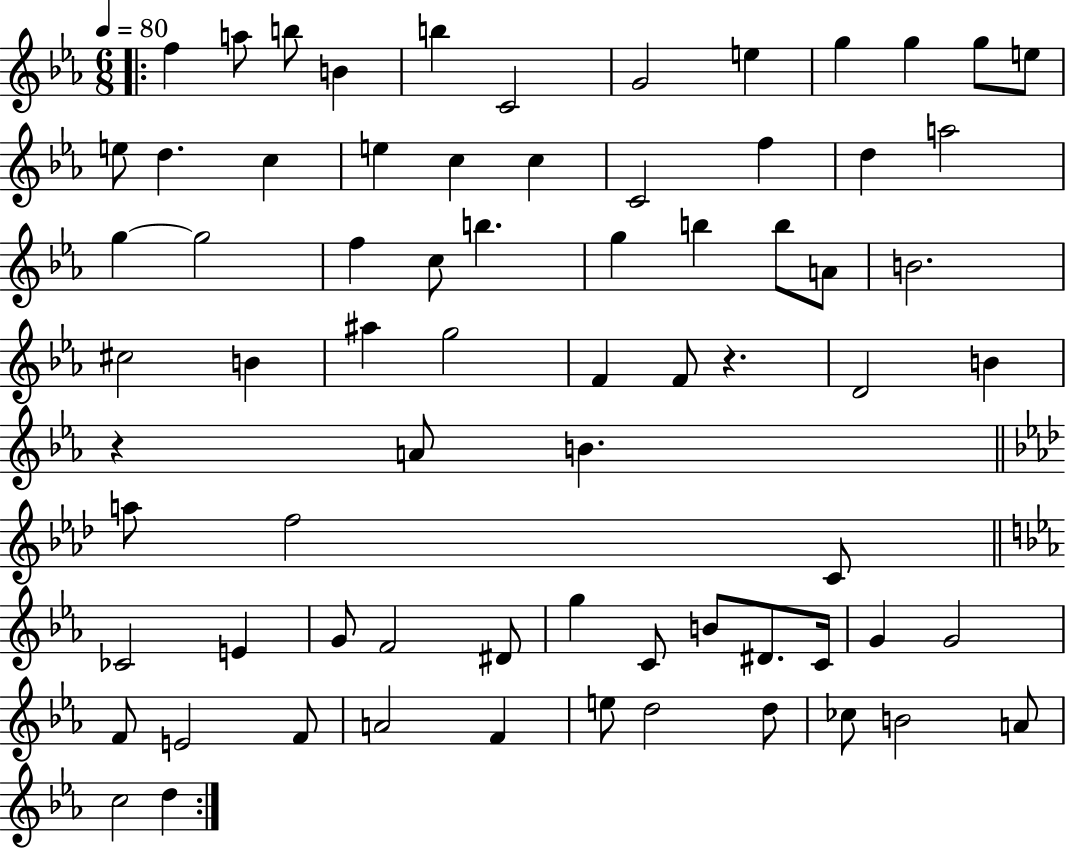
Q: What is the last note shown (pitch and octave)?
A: D5